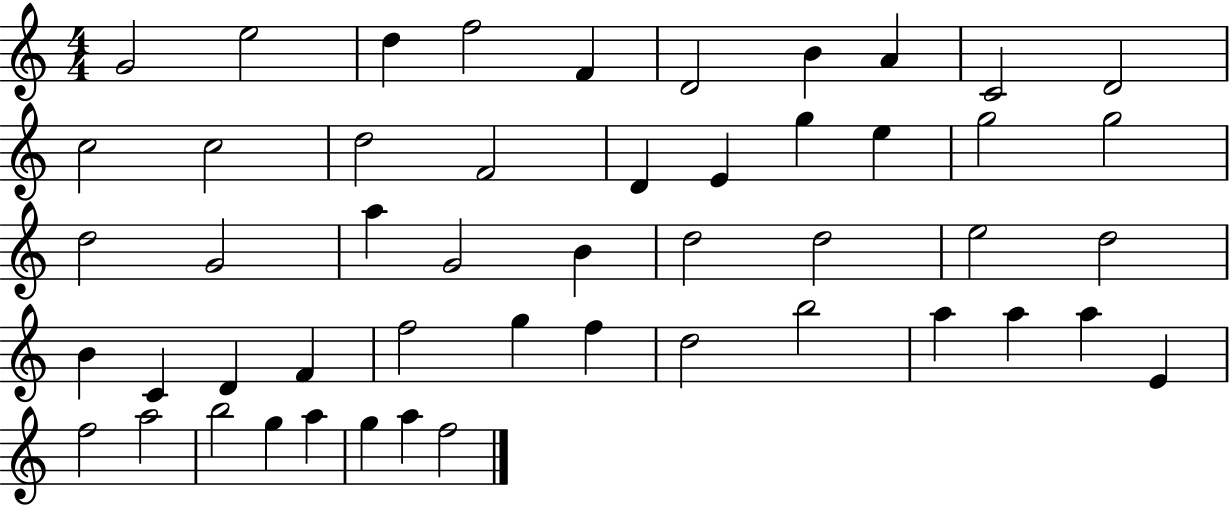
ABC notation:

X:1
T:
M:4/4
L:1/8
K:C
G4 e4 | d2 f4 F2 | D4 B2 A2 | C4 D4 |
c4 c4 | d4 F4 | D2 E2 g2 e2 | g4 g4 |
d4 G4 | a2 G4 B2 | d4 d4 | e4 d4 |
B2 C2 D2 F2 | f4 g2 f2 | d4 b4 | a2 a2 a2 E2 |
f4 a4 | b4 g2 a2 | g2 a2 f4 |]